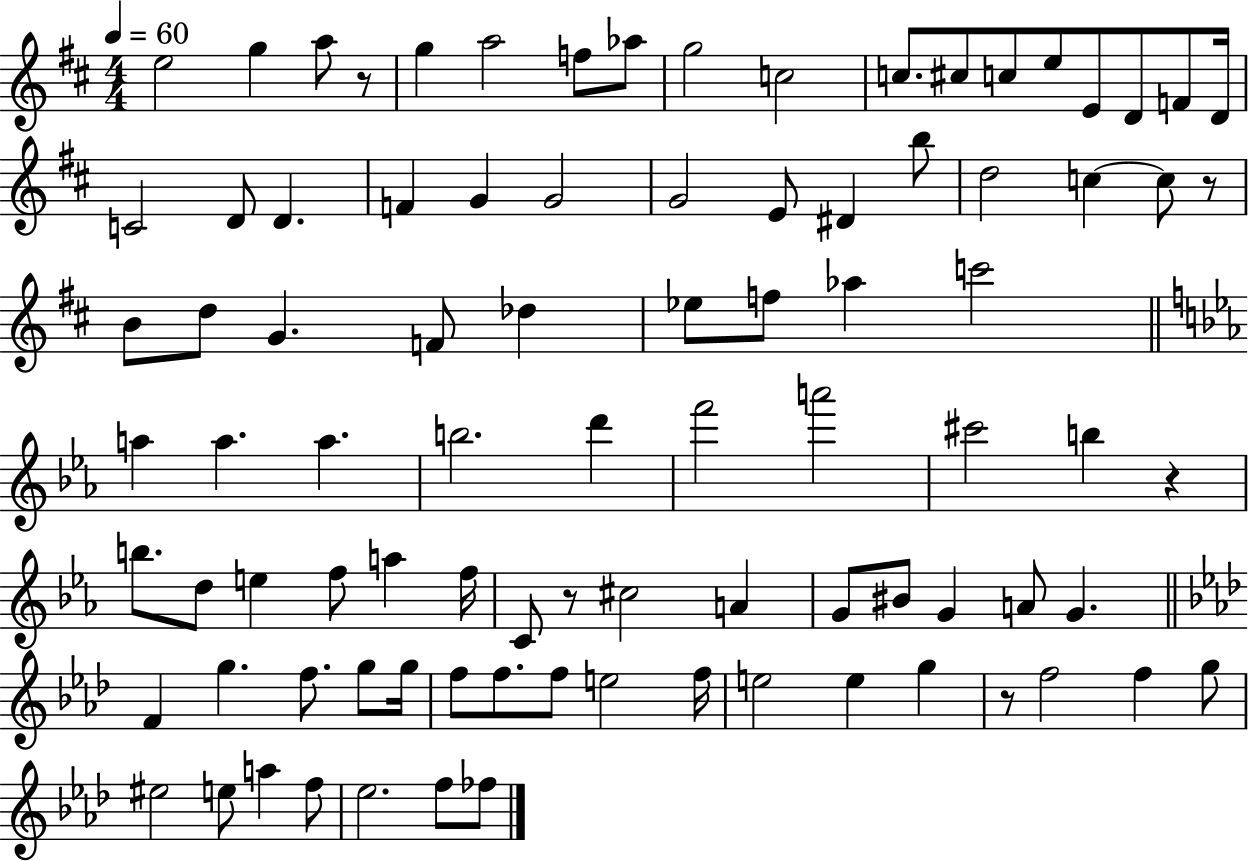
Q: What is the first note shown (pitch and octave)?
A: E5